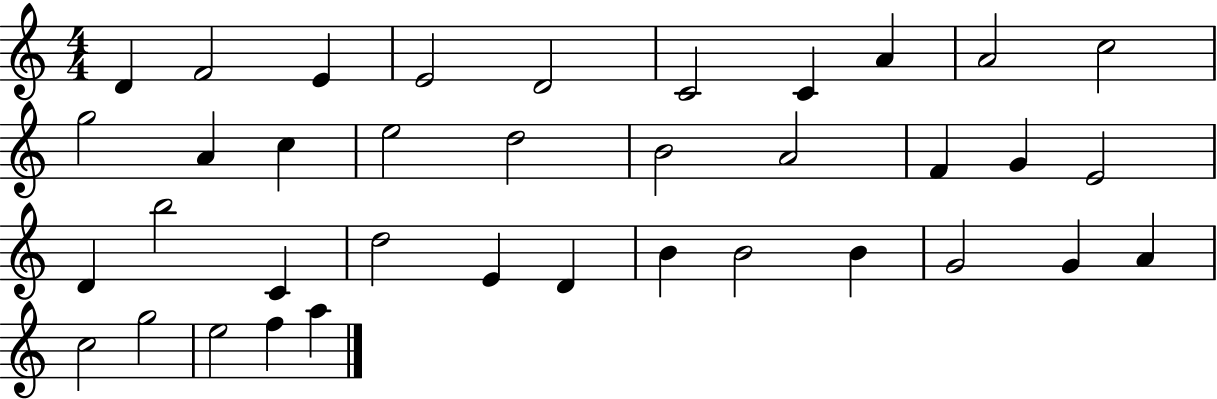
{
  \clef treble
  \numericTimeSignature
  \time 4/4
  \key c \major
  d'4 f'2 e'4 | e'2 d'2 | c'2 c'4 a'4 | a'2 c''2 | \break g''2 a'4 c''4 | e''2 d''2 | b'2 a'2 | f'4 g'4 e'2 | \break d'4 b''2 c'4 | d''2 e'4 d'4 | b'4 b'2 b'4 | g'2 g'4 a'4 | \break c''2 g''2 | e''2 f''4 a''4 | \bar "|."
}